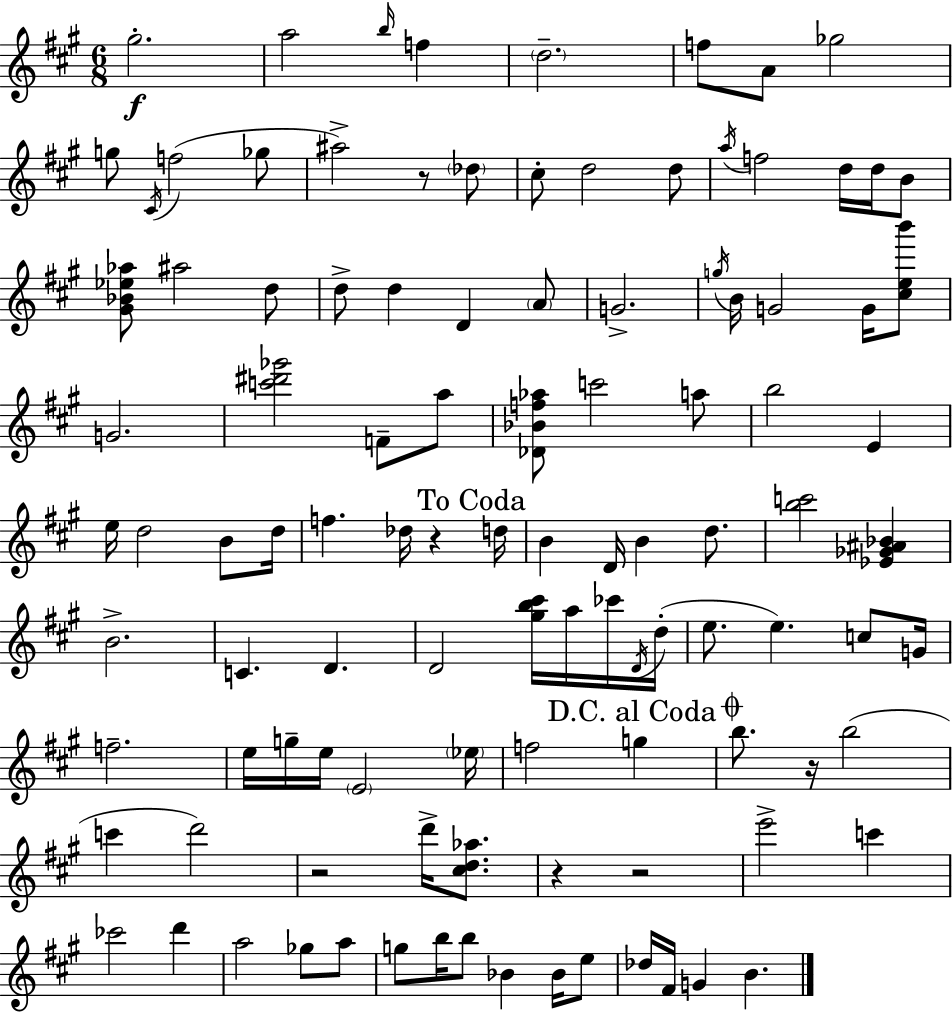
G#5/h. A5/h {B5/s} F5/q D5/h. F5/e A4/e Gb5/h G5/e {C#4/s} F5/h Gb5/e A#5/h R/e Db5/e C#5/e D5/h D5/e {A5/s} F5/h D5/s D5/s B4/e [G#4,Bb4,Eb5,Ab5]/e A#5/h D5/e D5/e D5/q D4/q A4/e G4/h. {G5/s} B4/s G4/h G4/s [C#5,E5,B6]/e G4/h. [C6,D#6,Gb6]/h F4/e A5/e [Db4,Bb4,F5,Ab5]/e C6/h A5/e B5/h E4/q E5/s D5/h B4/e D5/s F5/q. Db5/s R/q D5/s B4/q D4/s B4/q D5/e. [B5,C6]/h [Eb4,Gb4,A#4,Bb4]/q B4/h. C4/q. D4/q. D4/h [G#5,B5,C#6]/s A5/s Cb6/s {D4/s} D5/s E5/e. E5/q. C5/e G4/s F5/h. E5/s G5/s E5/s E4/h Eb5/s F5/h G5/q B5/e. R/s B5/h C6/q D6/h R/h D6/s [C#5,D5,Ab5]/e. R/q R/h E6/h C6/q Cb6/h D6/q A5/h Gb5/e A5/e G5/e B5/s B5/e Bb4/q Bb4/s E5/e Db5/s F#4/s G4/q B4/q.